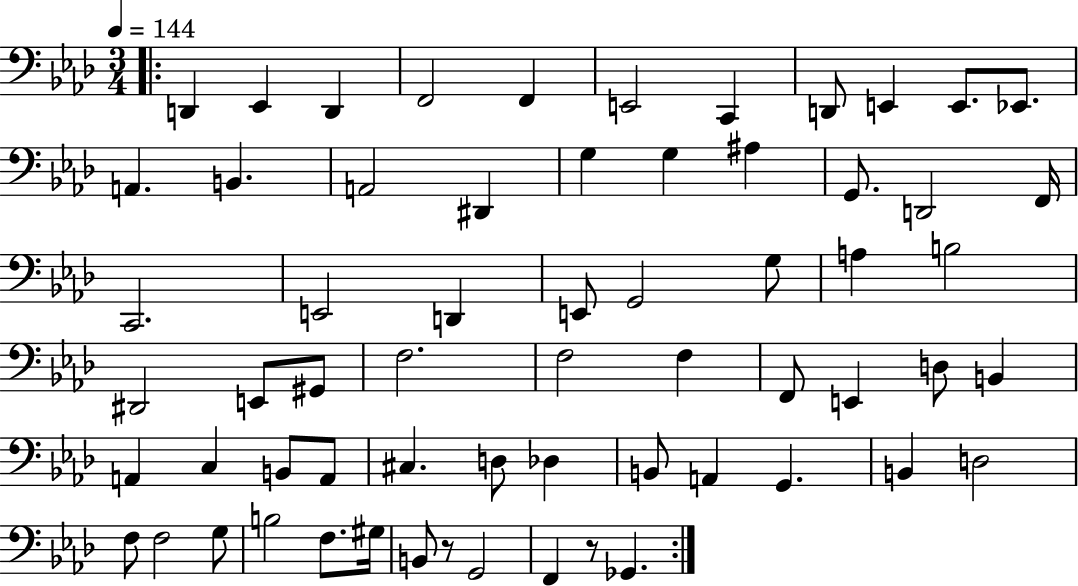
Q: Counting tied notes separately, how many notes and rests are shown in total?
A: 63